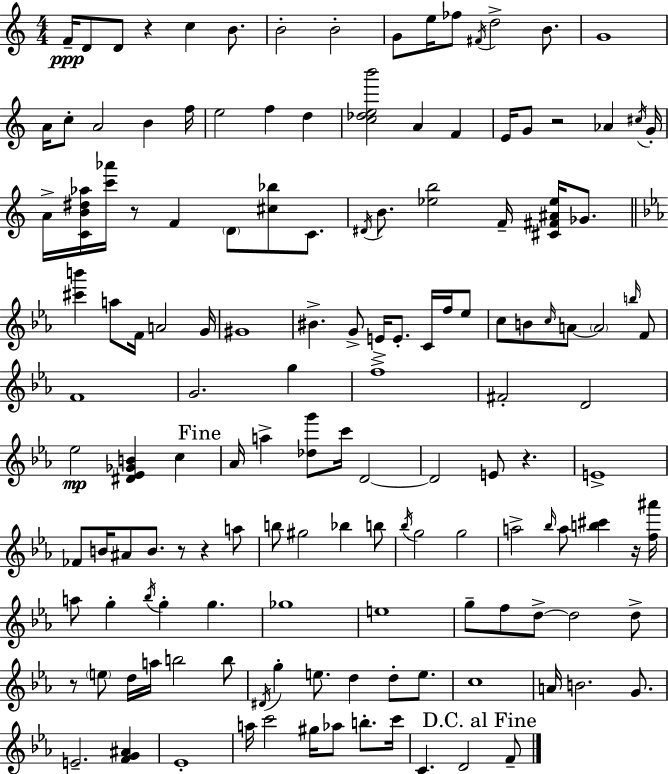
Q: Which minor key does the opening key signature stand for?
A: A minor